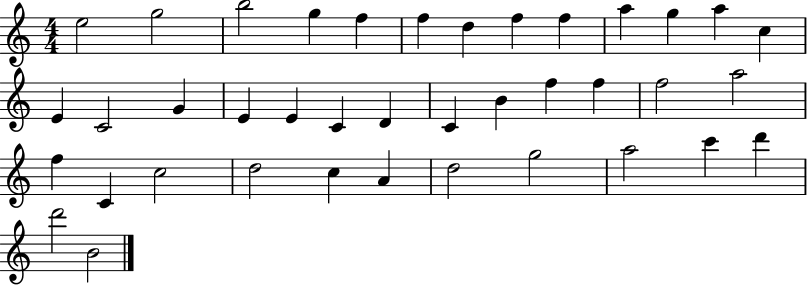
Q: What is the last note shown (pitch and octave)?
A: B4